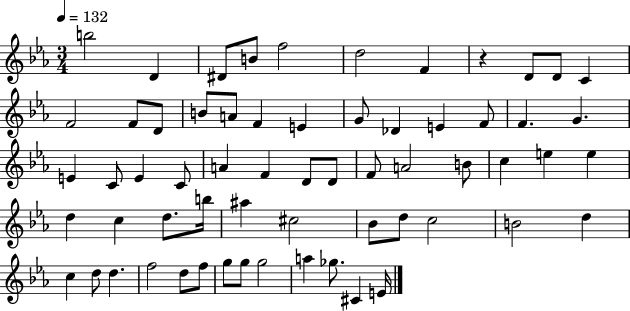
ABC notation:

X:1
T:
M:3/4
L:1/8
Q:1/4=132
K:Eb
=b4 D2 | ^D =B f4 | d4 F2 | z2 D D C2 |
F4 F D | =B =A F2 =E2 | G _D2 =E2 F | F3 G3 |
=E2 C =E2 C | =A2 F2 D D | F =A4 =B | c2 =e2 =e2 |
d2 c2 d3/2 =b/2 | ^a2 ^c4 | B d c4 | =B4 d2 |
c2 d d3 | f4 d f | g g g4 | =a2 _g3/2 ^C2 =E/2 |]